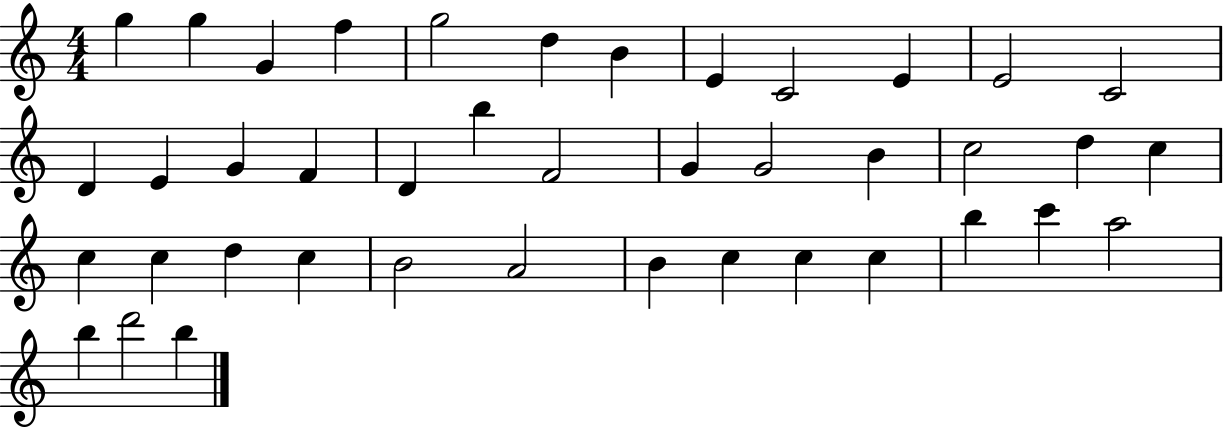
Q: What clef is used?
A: treble